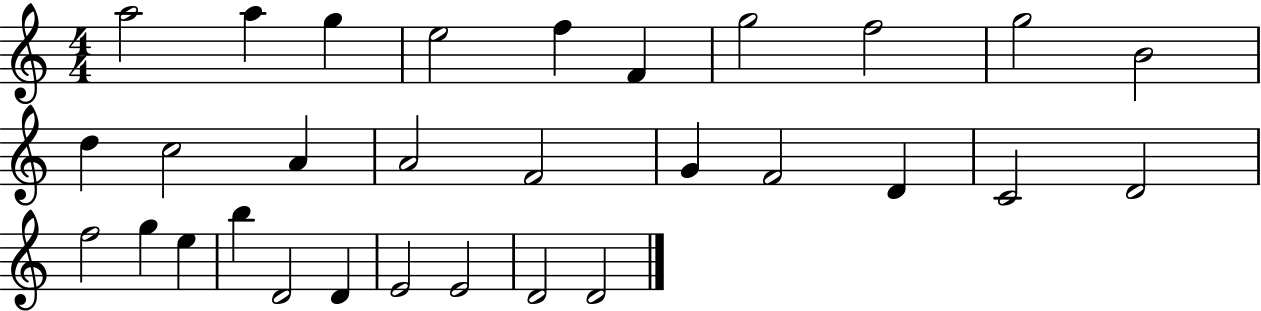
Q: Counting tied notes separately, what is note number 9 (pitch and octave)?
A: G5